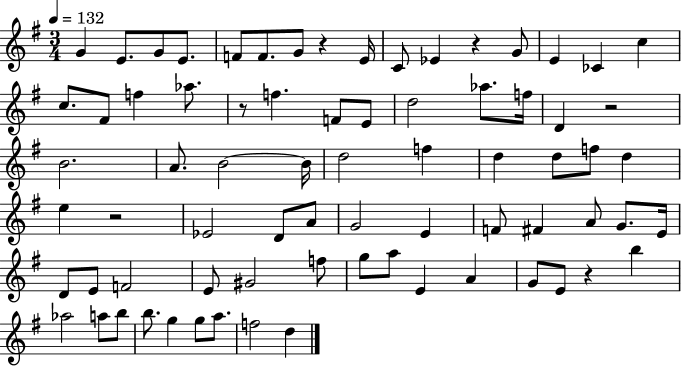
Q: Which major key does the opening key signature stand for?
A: G major